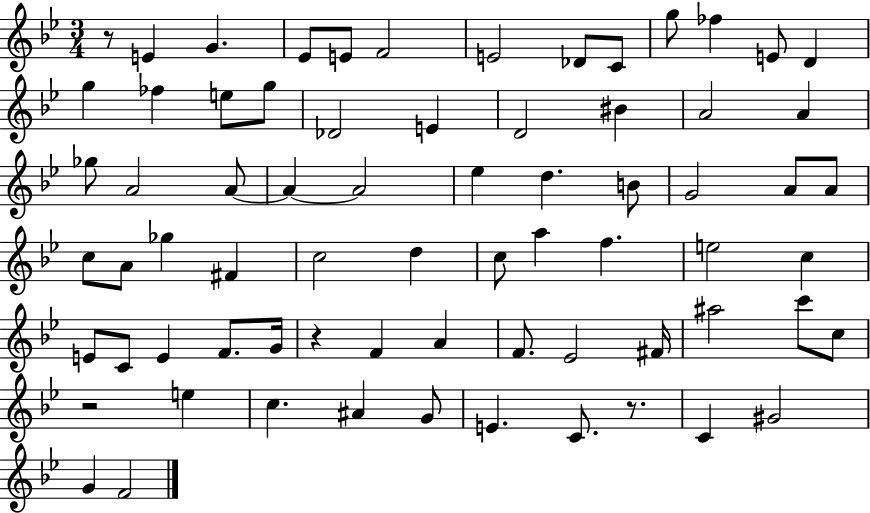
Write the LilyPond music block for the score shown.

{
  \clef treble
  \numericTimeSignature
  \time 3/4
  \key bes \major
  r8 e'4 g'4. | ees'8 e'8 f'2 | e'2 des'8 c'8 | g''8 fes''4 e'8 d'4 | \break g''4 fes''4 e''8 g''8 | des'2 e'4 | d'2 bis'4 | a'2 a'4 | \break ges''8 a'2 a'8~ | a'4~ a'2 | ees''4 d''4. b'8 | g'2 a'8 a'8 | \break c''8 a'8 ges''4 fis'4 | c''2 d''4 | c''8 a''4 f''4. | e''2 c''4 | \break e'8 c'8 e'4 f'8. g'16 | r4 f'4 a'4 | f'8. ees'2 fis'16 | ais''2 c'''8 c''8 | \break r2 e''4 | c''4. ais'4 g'8 | e'4. c'8. r8. | c'4 gis'2 | \break g'4 f'2 | \bar "|."
}